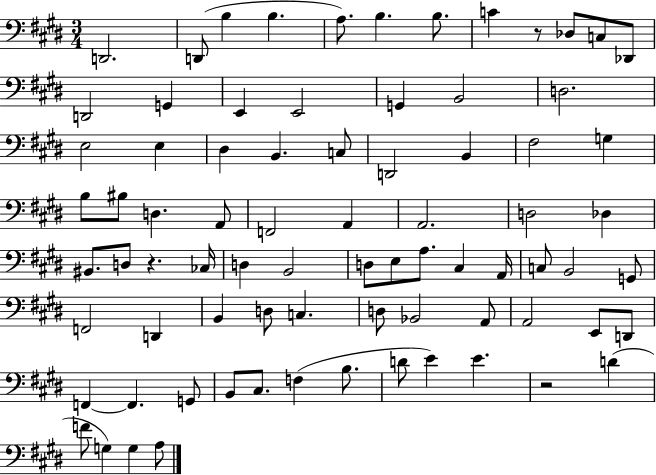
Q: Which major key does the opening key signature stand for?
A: E major